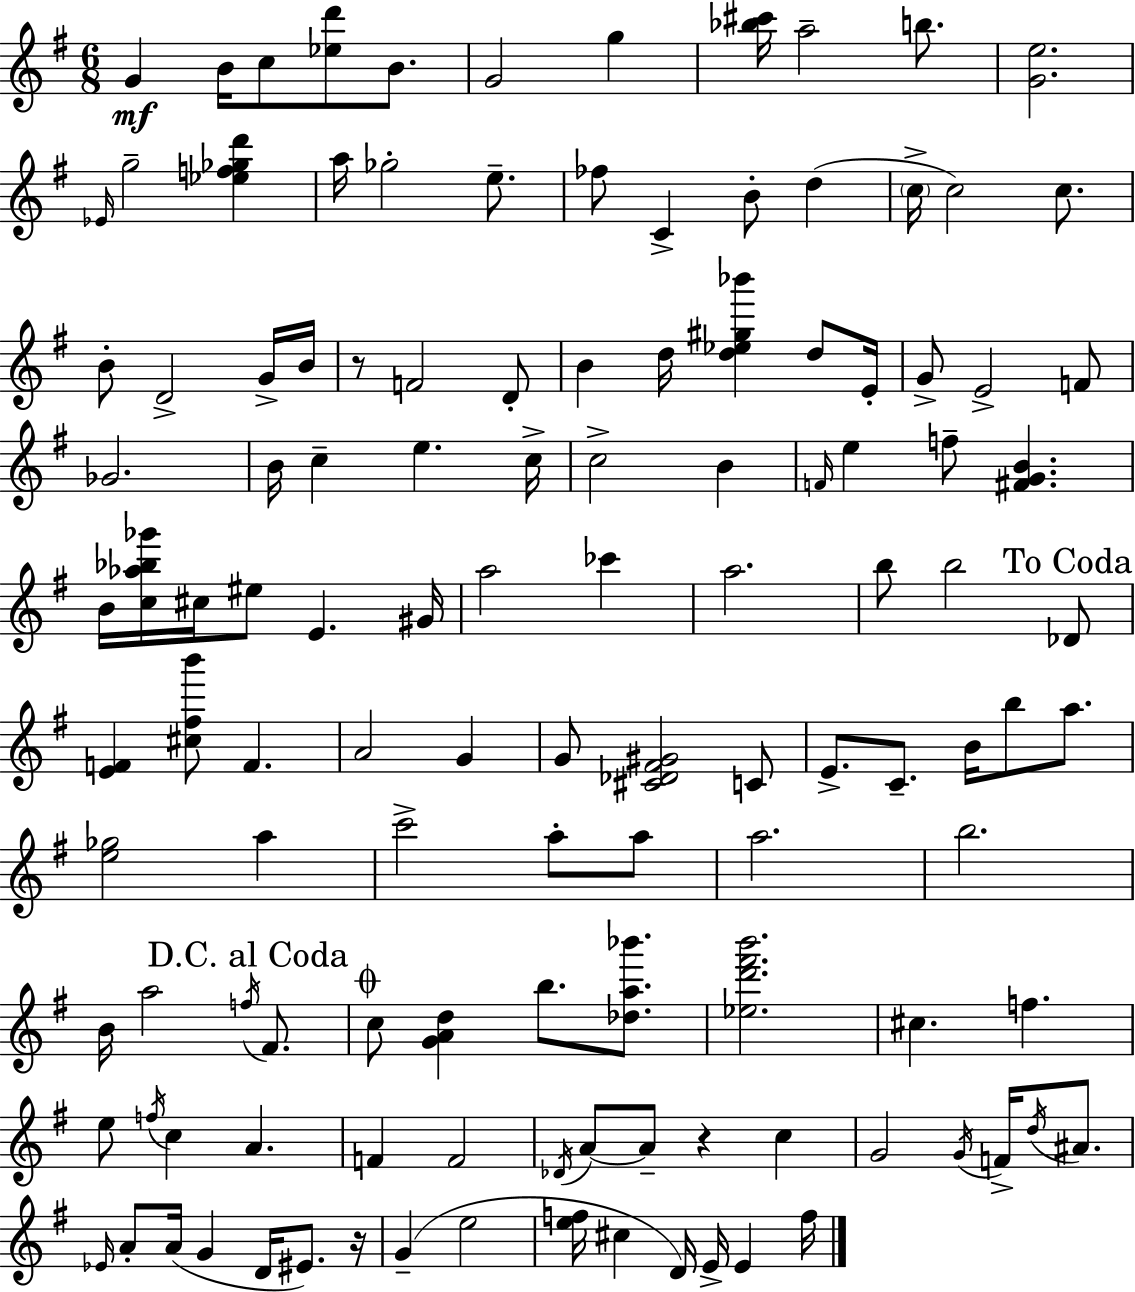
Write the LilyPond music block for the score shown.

{
  \clef treble
  \numericTimeSignature
  \time 6/8
  \key g \major
  g'4\mf b'16 c''8 <ees'' d'''>8 b'8. | g'2 g''4 | <bes'' cis'''>16 a''2-- b''8. | <g' e''>2. | \break \grace { ees'16 } g''2-- <ees'' f'' ges'' d'''>4 | a''16 ges''2-. e''8.-- | fes''8 c'4-> b'8-. d''4( | \parenthesize c''16-> c''2) c''8. | \break b'8-. d'2-> g'16-> b'16 | r8 f'2 d'8-. | b'4 d''16 <d'' ees'' gis'' bes'''>4 d''8 e'16-. | g'8-> e'2-> f'8 | \break ges'2. | b'16 c''4-- e''4. c''16-> | c''2-> b'4 | \grace { f'16 } e''4 f''8-- <fis' g' b'>4. | \break b'16 <c'' aes'' bes'' ges'''>16 cis''16 eis''8 e'4. gis'16 | a''2 ces'''4 | a''2. | b''8 b''2 des'8 | \break \once \override Score.RehearsalMark.break-visibility = #begin-of-line-invisible \once \override Score.RehearsalMark.self-alignment-X = #RIGHT \mark "To Coda" <e' f'>4 <cis'' fis'' b'''>8 f'4. | a'2 g'4 | g'8 <cis' des' fis' gis'>2 c'8 | e'8.-> c'8.-- b'16 b''8 a''8. | \break <e'' ges''>2 a''4 | c'''2-> a''8-. a''8 | a''2. | b''2. | \break b'16 a''2 \acciaccatura { f''16 } fis'8. | \once \override Score.RehearsalMark.break-visibility = #begin-of-line-invisible \once \override Score.RehearsalMark.self-alignment-X = #RIGHT \mark "D.C. al Coda" <>^\markup { \musicglyph "scripts.coda" } c''8 <g' a' d''>4 b''8. <des'' a'' bes'''>8. | <ees'' d''' fis''' b'''>2. | cis''4. f''4. | \break e''8 \acciaccatura { f''16 } c''4 a'4. | f'4 f'2 | \acciaccatura { des'16 } a'8~ a'8-- r4 c''4 | g'2 \acciaccatura { g'16 } f'16-> \acciaccatura { d''16 } ais'8. | \break \grace { ees'16 } a'8-. a'16( g'4 d'16 eis'8.) r16 | g'4--( e''2 | <e'' f''>16 cis''4 d'16) e'16-> e'4 f''16 | \bar "|."
}